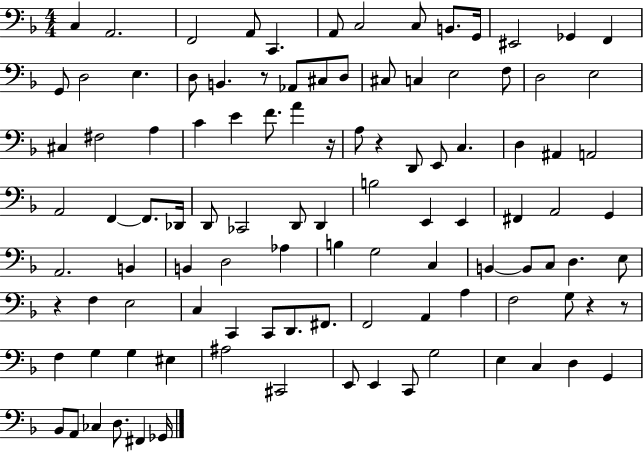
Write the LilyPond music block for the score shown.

{
  \clef bass
  \numericTimeSignature
  \time 4/4
  \key f \major
  c4 a,2. | f,2 a,8 c,4. | a,8 c2 c8 b,8. g,16 | eis,2 ges,4 f,4 | \break g,8 d2 e4. | d8 b,4. r8 aes,8 cis8 d8 | cis8 c4 e2 f8 | d2 e2 | \break cis4 fis2 a4 | c'4 e'4 f'8. a'4 r16 | a8 r4 d,8 e,8 c4. | d4 ais,4 a,2 | \break a,2 f,4~ f,8. des,16 | d,8 ces,2 d,8 d,4 | b2 e,4 e,4 | fis,4 a,2 g,4 | \break a,2. b,4 | b,4 d2 aes4 | b4 g2 c4 | b,4~ b,8 c8 d4. e8 | \break r4 f4 e2 | c4 c,4 c,8 d,8. fis,8. | f,2 a,4 a4 | f2 g8 r4 r8 | \break f4 g4 g4 eis4 | ais2 cis,2 | e,8 e,4 c,8 g2 | e4 c4 d4 g,4 | \break bes,8 a,8 ces4 d8. fis,4 ges,16 | \bar "|."
}